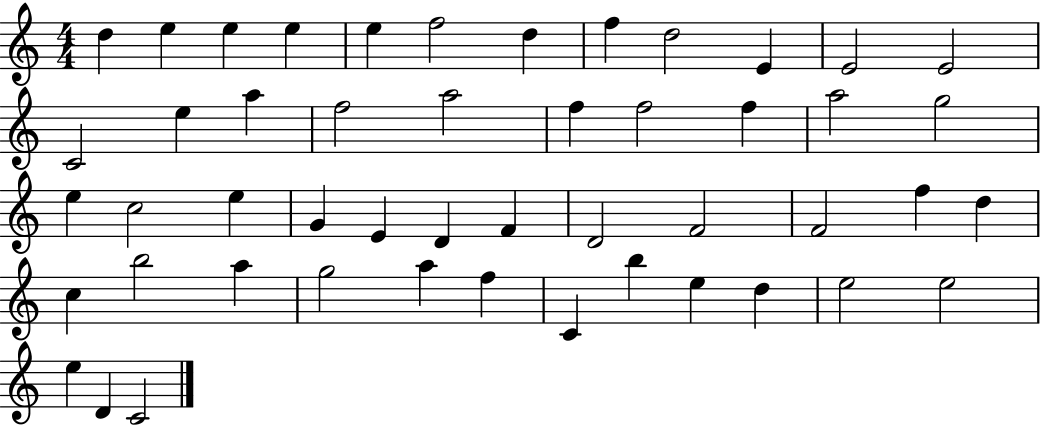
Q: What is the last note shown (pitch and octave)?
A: C4